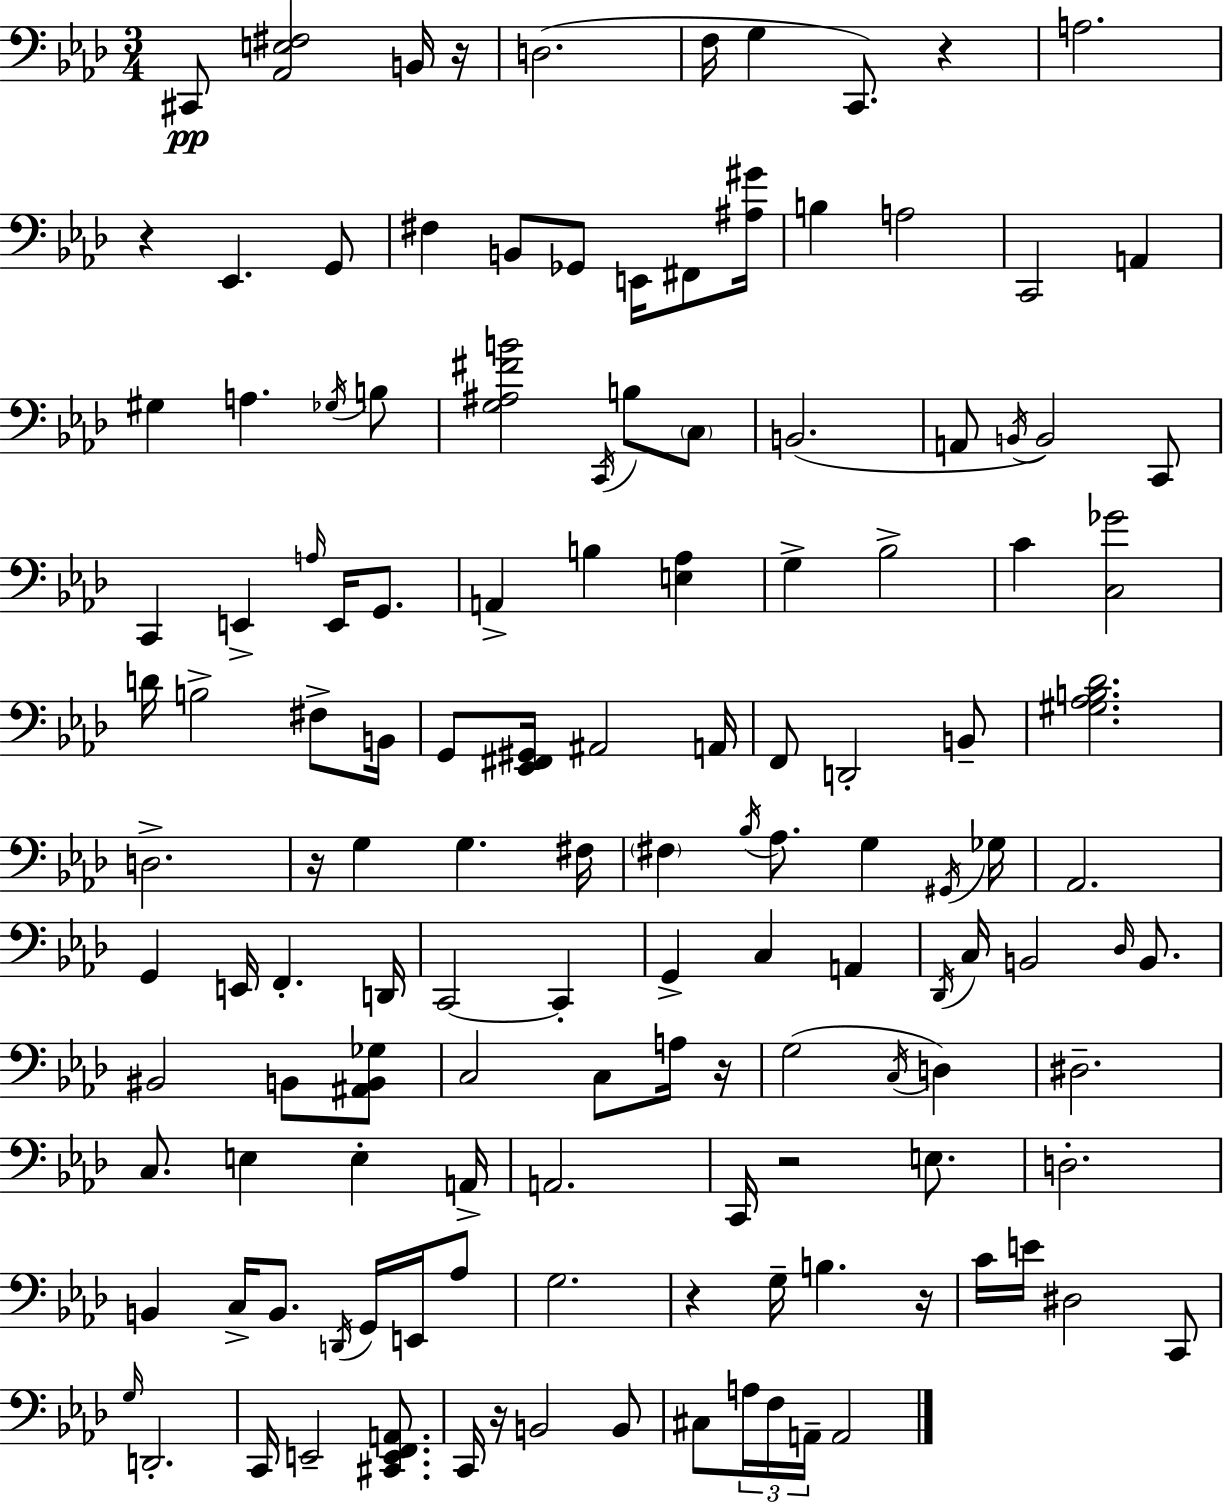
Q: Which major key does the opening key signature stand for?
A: Ab major